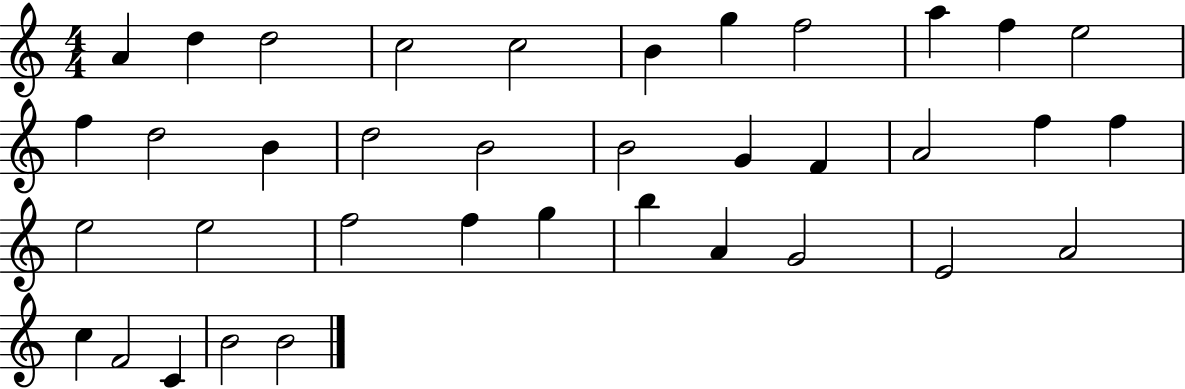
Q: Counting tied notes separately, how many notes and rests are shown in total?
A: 37